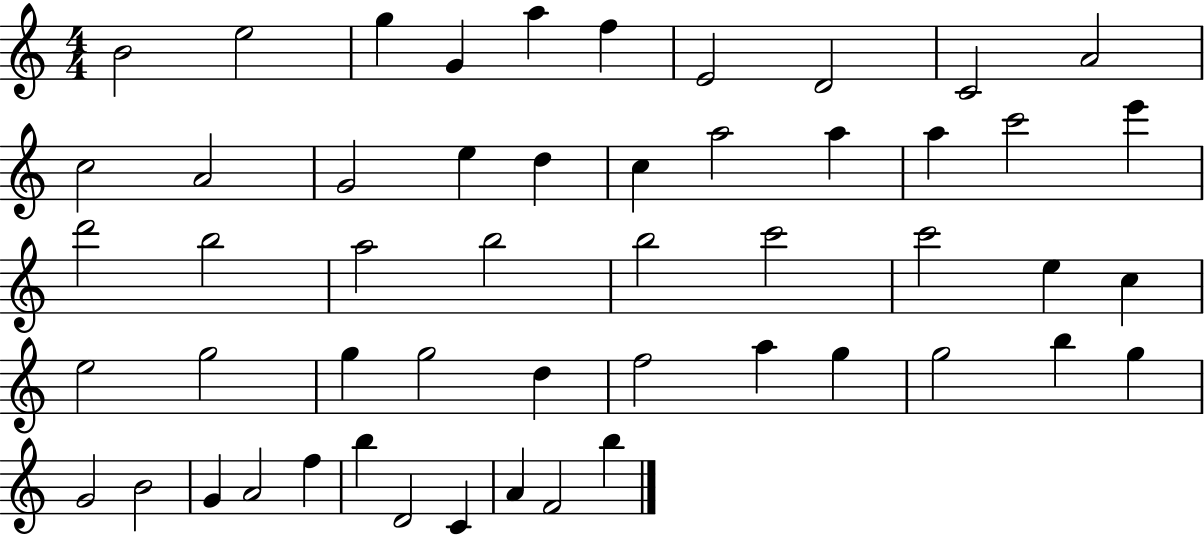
B4/h E5/h G5/q G4/q A5/q F5/q E4/h D4/h C4/h A4/h C5/h A4/h G4/h E5/q D5/q C5/q A5/h A5/q A5/q C6/h E6/q D6/h B5/h A5/h B5/h B5/h C6/h C6/h E5/q C5/q E5/h G5/h G5/q G5/h D5/q F5/h A5/q G5/q G5/h B5/q G5/q G4/h B4/h G4/q A4/h F5/q B5/q D4/h C4/q A4/q F4/h B5/q